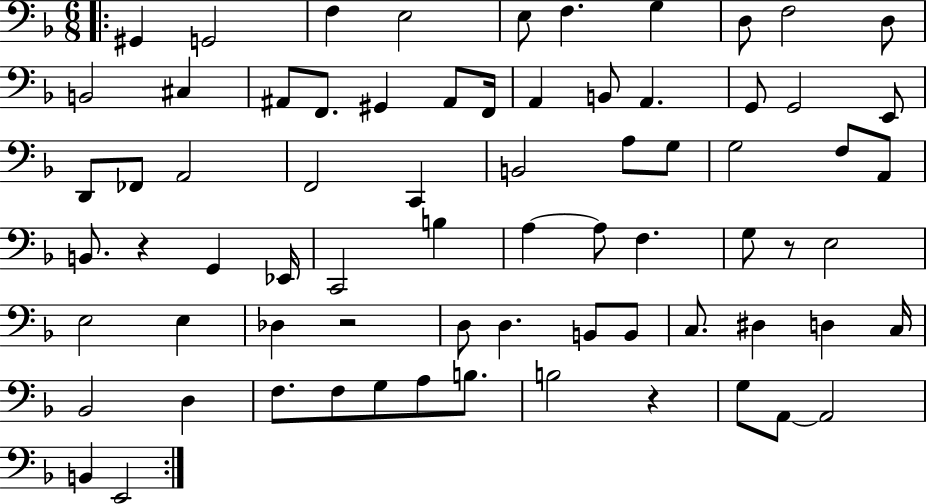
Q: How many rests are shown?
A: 4